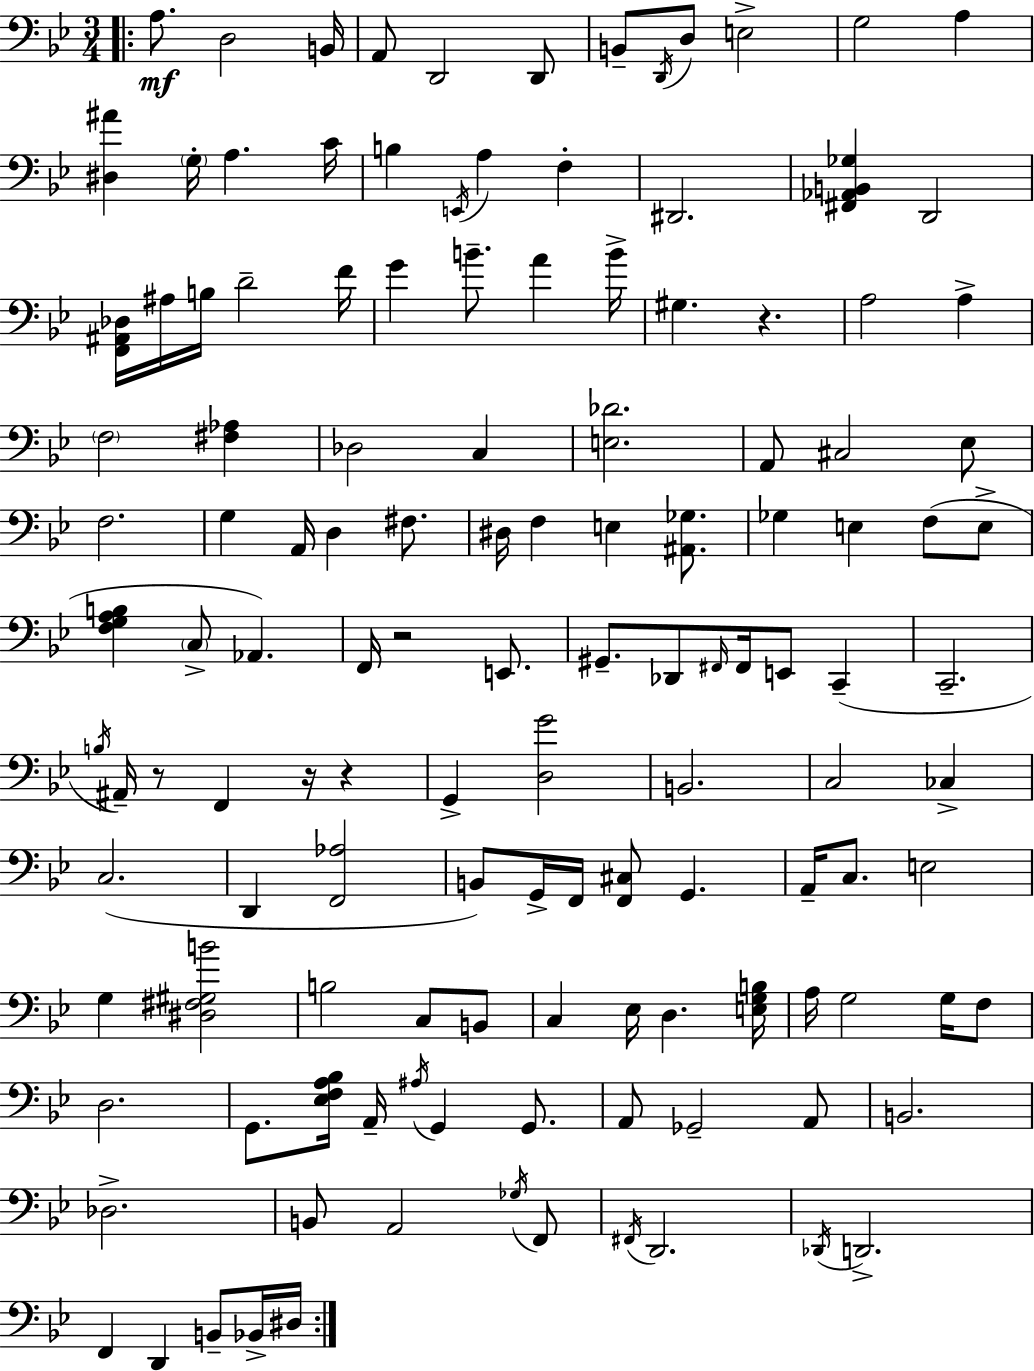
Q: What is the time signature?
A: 3/4